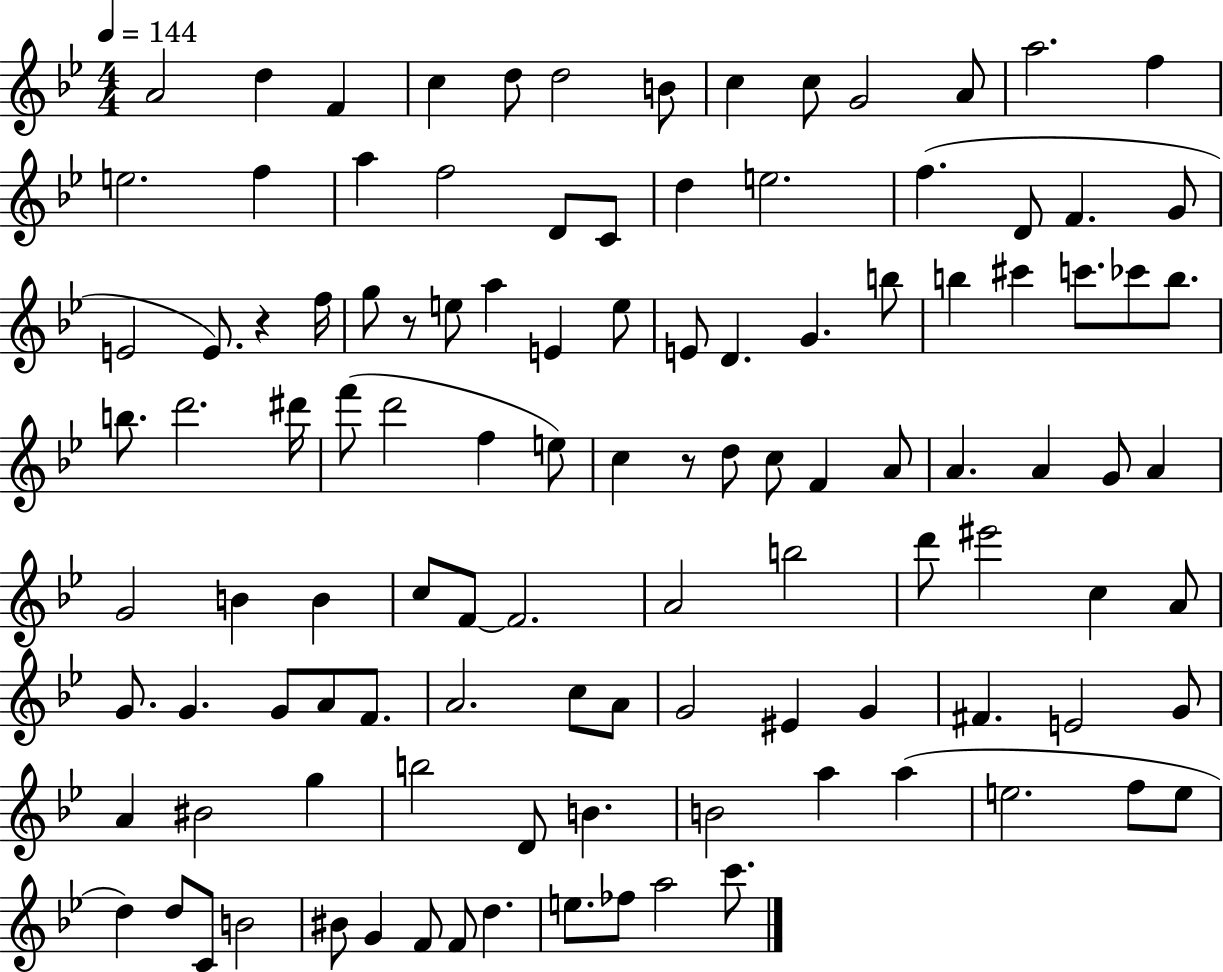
A4/h D5/q F4/q C5/q D5/e D5/h B4/e C5/q C5/e G4/h A4/e A5/h. F5/q E5/h. F5/q A5/q F5/h D4/e C4/e D5/q E5/h. F5/q. D4/e F4/q. G4/e E4/h E4/e. R/q F5/s G5/e R/e E5/e A5/q E4/q E5/e E4/e D4/q. G4/q. B5/e B5/q C#6/q C6/e. Cb6/e B5/e. B5/e. D6/h. D#6/s F6/e D6/h F5/q E5/e C5/q R/e D5/e C5/e F4/q A4/e A4/q. A4/q G4/e A4/q G4/h B4/q B4/q C5/e F4/e F4/h. A4/h B5/h D6/e E#6/h C5/q A4/e G4/e. G4/q. G4/e A4/e F4/e. A4/h. C5/e A4/e G4/h E#4/q G4/q F#4/q. E4/h G4/e A4/q B#4/h G5/q B5/h D4/e B4/q. B4/h A5/q A5/q E5/h. F5/e E5/e D5/q D5/e C4/e B4/h B#4/e G4/q F4/e F4/e D5/q. E5/e. Fb5/e A5/h C6/e.